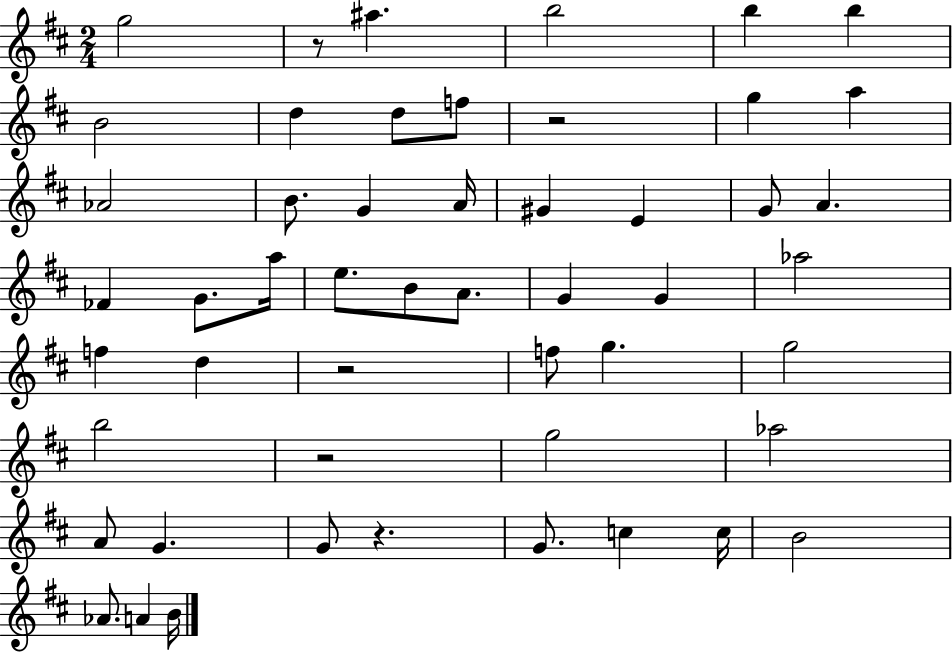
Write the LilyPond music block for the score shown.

{
  \clef treble
  \numericTimeSignature
  \time 2/4
  \key d \major
  g''2 | r8 ais''4. | b''2 | b''4 b''4 | \break b'2 | d''4 d''8 f''8 | r2 | g''4 a''4 | \break aes'2 | b'8. g'4 a'16 | gis'4 e'4 | g'8 a'4. | \break fes'4 g'8. a''16 | e''8. b'8 a'8. | g'4 g'4 | aes''2 | \break f''4 d''4 | r2 | f''8 g''4. | g''2 | \break b''2 | r2 | g''2 | aes''2 | \break a'8 g'4. | g'8 r4. | g'8. c''4 c''16 | b'2 | \break aes'8. a'4 b'16 | \bar "|."
}